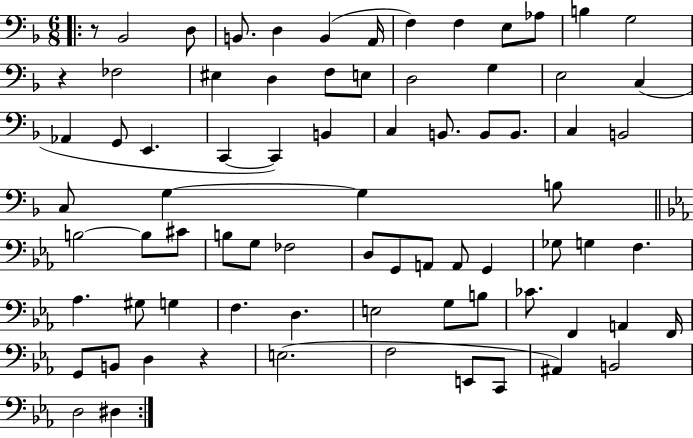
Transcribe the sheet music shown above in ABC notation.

X:1
T:
M:6/8
L:1/8
K:F clef=bass
|: z B,,4 D, | =B,,3/2 D,2 (=B,,2 A,,/2 | F,2) F,2 E, _A, | =B,2 G,4 |
z2 _F,4 | ^E,2 D,2 F, =E, | D,4 G,2 | E,4 (C,2 |
_A,,2 G,, E,,3 | C,,2- C,,2) =B,,2 | C,2 =B,,3/2 =B,, =B,,3/2 | C,2 =B,,4 |
C, G,2- G,2 =B, ||
K:Eb clef=bass
=B,4- =B, ^C | =B, G, _F,4 | D, G,, =A,, =A,, G,,2 | _G, =G,2 F,3 |
A,3 ^G, =G,2 | F,3 D,3 | =E,4 G, =B, | _C3/2 F,,2 =A,,2 F,,/2 |
G,, =B,, D,2 z2 | (=E,6 | F,4 =E,, C,, | ^A,,2) =B,,4 |
D,4 ^D,2 :|